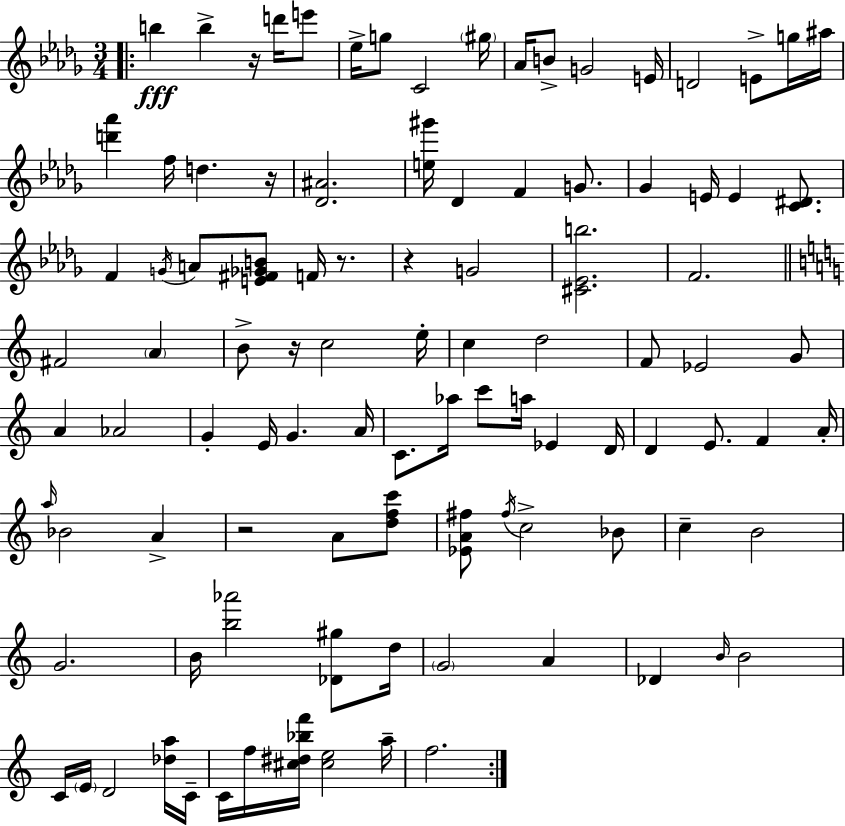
{
  \clef treble
  \numericTimeSignature
  \time 3/4
  \key bes \minor
  \repeat volta 2 { \bar ".|:" b''4\fff b''4-> r16 d'''16 e'''8 | ees''16-> g''8 c'2 \parenthesize gis''16 | aes'16 b'8-> g'2 e'16 | d'2 e'8-> g''16 ais''16 | \break <d''' aes'''>4 f''16 d''4. r16 | <des' ais'>2. | <e'' gis'''>16 des'4 f'4 g'8. | ges'4 e'16 e'4 <c' dis'>8. | \break f'4 \acciaccatura { g'16 } a'8 <e' fis' ges' b'>8 f'16 r8. | r4 g'2 | <cis' ees' b''>2. | f'2. | \break \bar "||" \break \key a \minor fis'2 \parenthesize a'4 | b'8-> r16 c''2 e''16-. | c''4 d''2 | f'8 ees'2 g'8 | \break a'4 aes'2 | g'4-. e'16 g'4. a'16 | c'8. aes''16 c'''8 a''16 ees'4 d'16 | d'4 e'8. f'4 a'16-. | \break \grace { a''16 } bes'2 a'4-> | r2 a'8 <d'' f'' c'''>8 | <ees' a' fis''>8 \acciaccatura { fis''16 } c''2-> bes'8 | c''4-- b'2 | \break g'2. | b'16 <b'' aes'''>2 <des' gis''>8 d''16 | \parenthesize g'2 a'4 | des'4 \grace { b'16 } b'2 | \break c'16 \parenthesize e'16 d'2 <des'' a''>16 c'16-- | c'16 f''16 <cis'' dis'' bes'' f'''>16 <cis'' e''>2 a''16-- | f''2. | }
}